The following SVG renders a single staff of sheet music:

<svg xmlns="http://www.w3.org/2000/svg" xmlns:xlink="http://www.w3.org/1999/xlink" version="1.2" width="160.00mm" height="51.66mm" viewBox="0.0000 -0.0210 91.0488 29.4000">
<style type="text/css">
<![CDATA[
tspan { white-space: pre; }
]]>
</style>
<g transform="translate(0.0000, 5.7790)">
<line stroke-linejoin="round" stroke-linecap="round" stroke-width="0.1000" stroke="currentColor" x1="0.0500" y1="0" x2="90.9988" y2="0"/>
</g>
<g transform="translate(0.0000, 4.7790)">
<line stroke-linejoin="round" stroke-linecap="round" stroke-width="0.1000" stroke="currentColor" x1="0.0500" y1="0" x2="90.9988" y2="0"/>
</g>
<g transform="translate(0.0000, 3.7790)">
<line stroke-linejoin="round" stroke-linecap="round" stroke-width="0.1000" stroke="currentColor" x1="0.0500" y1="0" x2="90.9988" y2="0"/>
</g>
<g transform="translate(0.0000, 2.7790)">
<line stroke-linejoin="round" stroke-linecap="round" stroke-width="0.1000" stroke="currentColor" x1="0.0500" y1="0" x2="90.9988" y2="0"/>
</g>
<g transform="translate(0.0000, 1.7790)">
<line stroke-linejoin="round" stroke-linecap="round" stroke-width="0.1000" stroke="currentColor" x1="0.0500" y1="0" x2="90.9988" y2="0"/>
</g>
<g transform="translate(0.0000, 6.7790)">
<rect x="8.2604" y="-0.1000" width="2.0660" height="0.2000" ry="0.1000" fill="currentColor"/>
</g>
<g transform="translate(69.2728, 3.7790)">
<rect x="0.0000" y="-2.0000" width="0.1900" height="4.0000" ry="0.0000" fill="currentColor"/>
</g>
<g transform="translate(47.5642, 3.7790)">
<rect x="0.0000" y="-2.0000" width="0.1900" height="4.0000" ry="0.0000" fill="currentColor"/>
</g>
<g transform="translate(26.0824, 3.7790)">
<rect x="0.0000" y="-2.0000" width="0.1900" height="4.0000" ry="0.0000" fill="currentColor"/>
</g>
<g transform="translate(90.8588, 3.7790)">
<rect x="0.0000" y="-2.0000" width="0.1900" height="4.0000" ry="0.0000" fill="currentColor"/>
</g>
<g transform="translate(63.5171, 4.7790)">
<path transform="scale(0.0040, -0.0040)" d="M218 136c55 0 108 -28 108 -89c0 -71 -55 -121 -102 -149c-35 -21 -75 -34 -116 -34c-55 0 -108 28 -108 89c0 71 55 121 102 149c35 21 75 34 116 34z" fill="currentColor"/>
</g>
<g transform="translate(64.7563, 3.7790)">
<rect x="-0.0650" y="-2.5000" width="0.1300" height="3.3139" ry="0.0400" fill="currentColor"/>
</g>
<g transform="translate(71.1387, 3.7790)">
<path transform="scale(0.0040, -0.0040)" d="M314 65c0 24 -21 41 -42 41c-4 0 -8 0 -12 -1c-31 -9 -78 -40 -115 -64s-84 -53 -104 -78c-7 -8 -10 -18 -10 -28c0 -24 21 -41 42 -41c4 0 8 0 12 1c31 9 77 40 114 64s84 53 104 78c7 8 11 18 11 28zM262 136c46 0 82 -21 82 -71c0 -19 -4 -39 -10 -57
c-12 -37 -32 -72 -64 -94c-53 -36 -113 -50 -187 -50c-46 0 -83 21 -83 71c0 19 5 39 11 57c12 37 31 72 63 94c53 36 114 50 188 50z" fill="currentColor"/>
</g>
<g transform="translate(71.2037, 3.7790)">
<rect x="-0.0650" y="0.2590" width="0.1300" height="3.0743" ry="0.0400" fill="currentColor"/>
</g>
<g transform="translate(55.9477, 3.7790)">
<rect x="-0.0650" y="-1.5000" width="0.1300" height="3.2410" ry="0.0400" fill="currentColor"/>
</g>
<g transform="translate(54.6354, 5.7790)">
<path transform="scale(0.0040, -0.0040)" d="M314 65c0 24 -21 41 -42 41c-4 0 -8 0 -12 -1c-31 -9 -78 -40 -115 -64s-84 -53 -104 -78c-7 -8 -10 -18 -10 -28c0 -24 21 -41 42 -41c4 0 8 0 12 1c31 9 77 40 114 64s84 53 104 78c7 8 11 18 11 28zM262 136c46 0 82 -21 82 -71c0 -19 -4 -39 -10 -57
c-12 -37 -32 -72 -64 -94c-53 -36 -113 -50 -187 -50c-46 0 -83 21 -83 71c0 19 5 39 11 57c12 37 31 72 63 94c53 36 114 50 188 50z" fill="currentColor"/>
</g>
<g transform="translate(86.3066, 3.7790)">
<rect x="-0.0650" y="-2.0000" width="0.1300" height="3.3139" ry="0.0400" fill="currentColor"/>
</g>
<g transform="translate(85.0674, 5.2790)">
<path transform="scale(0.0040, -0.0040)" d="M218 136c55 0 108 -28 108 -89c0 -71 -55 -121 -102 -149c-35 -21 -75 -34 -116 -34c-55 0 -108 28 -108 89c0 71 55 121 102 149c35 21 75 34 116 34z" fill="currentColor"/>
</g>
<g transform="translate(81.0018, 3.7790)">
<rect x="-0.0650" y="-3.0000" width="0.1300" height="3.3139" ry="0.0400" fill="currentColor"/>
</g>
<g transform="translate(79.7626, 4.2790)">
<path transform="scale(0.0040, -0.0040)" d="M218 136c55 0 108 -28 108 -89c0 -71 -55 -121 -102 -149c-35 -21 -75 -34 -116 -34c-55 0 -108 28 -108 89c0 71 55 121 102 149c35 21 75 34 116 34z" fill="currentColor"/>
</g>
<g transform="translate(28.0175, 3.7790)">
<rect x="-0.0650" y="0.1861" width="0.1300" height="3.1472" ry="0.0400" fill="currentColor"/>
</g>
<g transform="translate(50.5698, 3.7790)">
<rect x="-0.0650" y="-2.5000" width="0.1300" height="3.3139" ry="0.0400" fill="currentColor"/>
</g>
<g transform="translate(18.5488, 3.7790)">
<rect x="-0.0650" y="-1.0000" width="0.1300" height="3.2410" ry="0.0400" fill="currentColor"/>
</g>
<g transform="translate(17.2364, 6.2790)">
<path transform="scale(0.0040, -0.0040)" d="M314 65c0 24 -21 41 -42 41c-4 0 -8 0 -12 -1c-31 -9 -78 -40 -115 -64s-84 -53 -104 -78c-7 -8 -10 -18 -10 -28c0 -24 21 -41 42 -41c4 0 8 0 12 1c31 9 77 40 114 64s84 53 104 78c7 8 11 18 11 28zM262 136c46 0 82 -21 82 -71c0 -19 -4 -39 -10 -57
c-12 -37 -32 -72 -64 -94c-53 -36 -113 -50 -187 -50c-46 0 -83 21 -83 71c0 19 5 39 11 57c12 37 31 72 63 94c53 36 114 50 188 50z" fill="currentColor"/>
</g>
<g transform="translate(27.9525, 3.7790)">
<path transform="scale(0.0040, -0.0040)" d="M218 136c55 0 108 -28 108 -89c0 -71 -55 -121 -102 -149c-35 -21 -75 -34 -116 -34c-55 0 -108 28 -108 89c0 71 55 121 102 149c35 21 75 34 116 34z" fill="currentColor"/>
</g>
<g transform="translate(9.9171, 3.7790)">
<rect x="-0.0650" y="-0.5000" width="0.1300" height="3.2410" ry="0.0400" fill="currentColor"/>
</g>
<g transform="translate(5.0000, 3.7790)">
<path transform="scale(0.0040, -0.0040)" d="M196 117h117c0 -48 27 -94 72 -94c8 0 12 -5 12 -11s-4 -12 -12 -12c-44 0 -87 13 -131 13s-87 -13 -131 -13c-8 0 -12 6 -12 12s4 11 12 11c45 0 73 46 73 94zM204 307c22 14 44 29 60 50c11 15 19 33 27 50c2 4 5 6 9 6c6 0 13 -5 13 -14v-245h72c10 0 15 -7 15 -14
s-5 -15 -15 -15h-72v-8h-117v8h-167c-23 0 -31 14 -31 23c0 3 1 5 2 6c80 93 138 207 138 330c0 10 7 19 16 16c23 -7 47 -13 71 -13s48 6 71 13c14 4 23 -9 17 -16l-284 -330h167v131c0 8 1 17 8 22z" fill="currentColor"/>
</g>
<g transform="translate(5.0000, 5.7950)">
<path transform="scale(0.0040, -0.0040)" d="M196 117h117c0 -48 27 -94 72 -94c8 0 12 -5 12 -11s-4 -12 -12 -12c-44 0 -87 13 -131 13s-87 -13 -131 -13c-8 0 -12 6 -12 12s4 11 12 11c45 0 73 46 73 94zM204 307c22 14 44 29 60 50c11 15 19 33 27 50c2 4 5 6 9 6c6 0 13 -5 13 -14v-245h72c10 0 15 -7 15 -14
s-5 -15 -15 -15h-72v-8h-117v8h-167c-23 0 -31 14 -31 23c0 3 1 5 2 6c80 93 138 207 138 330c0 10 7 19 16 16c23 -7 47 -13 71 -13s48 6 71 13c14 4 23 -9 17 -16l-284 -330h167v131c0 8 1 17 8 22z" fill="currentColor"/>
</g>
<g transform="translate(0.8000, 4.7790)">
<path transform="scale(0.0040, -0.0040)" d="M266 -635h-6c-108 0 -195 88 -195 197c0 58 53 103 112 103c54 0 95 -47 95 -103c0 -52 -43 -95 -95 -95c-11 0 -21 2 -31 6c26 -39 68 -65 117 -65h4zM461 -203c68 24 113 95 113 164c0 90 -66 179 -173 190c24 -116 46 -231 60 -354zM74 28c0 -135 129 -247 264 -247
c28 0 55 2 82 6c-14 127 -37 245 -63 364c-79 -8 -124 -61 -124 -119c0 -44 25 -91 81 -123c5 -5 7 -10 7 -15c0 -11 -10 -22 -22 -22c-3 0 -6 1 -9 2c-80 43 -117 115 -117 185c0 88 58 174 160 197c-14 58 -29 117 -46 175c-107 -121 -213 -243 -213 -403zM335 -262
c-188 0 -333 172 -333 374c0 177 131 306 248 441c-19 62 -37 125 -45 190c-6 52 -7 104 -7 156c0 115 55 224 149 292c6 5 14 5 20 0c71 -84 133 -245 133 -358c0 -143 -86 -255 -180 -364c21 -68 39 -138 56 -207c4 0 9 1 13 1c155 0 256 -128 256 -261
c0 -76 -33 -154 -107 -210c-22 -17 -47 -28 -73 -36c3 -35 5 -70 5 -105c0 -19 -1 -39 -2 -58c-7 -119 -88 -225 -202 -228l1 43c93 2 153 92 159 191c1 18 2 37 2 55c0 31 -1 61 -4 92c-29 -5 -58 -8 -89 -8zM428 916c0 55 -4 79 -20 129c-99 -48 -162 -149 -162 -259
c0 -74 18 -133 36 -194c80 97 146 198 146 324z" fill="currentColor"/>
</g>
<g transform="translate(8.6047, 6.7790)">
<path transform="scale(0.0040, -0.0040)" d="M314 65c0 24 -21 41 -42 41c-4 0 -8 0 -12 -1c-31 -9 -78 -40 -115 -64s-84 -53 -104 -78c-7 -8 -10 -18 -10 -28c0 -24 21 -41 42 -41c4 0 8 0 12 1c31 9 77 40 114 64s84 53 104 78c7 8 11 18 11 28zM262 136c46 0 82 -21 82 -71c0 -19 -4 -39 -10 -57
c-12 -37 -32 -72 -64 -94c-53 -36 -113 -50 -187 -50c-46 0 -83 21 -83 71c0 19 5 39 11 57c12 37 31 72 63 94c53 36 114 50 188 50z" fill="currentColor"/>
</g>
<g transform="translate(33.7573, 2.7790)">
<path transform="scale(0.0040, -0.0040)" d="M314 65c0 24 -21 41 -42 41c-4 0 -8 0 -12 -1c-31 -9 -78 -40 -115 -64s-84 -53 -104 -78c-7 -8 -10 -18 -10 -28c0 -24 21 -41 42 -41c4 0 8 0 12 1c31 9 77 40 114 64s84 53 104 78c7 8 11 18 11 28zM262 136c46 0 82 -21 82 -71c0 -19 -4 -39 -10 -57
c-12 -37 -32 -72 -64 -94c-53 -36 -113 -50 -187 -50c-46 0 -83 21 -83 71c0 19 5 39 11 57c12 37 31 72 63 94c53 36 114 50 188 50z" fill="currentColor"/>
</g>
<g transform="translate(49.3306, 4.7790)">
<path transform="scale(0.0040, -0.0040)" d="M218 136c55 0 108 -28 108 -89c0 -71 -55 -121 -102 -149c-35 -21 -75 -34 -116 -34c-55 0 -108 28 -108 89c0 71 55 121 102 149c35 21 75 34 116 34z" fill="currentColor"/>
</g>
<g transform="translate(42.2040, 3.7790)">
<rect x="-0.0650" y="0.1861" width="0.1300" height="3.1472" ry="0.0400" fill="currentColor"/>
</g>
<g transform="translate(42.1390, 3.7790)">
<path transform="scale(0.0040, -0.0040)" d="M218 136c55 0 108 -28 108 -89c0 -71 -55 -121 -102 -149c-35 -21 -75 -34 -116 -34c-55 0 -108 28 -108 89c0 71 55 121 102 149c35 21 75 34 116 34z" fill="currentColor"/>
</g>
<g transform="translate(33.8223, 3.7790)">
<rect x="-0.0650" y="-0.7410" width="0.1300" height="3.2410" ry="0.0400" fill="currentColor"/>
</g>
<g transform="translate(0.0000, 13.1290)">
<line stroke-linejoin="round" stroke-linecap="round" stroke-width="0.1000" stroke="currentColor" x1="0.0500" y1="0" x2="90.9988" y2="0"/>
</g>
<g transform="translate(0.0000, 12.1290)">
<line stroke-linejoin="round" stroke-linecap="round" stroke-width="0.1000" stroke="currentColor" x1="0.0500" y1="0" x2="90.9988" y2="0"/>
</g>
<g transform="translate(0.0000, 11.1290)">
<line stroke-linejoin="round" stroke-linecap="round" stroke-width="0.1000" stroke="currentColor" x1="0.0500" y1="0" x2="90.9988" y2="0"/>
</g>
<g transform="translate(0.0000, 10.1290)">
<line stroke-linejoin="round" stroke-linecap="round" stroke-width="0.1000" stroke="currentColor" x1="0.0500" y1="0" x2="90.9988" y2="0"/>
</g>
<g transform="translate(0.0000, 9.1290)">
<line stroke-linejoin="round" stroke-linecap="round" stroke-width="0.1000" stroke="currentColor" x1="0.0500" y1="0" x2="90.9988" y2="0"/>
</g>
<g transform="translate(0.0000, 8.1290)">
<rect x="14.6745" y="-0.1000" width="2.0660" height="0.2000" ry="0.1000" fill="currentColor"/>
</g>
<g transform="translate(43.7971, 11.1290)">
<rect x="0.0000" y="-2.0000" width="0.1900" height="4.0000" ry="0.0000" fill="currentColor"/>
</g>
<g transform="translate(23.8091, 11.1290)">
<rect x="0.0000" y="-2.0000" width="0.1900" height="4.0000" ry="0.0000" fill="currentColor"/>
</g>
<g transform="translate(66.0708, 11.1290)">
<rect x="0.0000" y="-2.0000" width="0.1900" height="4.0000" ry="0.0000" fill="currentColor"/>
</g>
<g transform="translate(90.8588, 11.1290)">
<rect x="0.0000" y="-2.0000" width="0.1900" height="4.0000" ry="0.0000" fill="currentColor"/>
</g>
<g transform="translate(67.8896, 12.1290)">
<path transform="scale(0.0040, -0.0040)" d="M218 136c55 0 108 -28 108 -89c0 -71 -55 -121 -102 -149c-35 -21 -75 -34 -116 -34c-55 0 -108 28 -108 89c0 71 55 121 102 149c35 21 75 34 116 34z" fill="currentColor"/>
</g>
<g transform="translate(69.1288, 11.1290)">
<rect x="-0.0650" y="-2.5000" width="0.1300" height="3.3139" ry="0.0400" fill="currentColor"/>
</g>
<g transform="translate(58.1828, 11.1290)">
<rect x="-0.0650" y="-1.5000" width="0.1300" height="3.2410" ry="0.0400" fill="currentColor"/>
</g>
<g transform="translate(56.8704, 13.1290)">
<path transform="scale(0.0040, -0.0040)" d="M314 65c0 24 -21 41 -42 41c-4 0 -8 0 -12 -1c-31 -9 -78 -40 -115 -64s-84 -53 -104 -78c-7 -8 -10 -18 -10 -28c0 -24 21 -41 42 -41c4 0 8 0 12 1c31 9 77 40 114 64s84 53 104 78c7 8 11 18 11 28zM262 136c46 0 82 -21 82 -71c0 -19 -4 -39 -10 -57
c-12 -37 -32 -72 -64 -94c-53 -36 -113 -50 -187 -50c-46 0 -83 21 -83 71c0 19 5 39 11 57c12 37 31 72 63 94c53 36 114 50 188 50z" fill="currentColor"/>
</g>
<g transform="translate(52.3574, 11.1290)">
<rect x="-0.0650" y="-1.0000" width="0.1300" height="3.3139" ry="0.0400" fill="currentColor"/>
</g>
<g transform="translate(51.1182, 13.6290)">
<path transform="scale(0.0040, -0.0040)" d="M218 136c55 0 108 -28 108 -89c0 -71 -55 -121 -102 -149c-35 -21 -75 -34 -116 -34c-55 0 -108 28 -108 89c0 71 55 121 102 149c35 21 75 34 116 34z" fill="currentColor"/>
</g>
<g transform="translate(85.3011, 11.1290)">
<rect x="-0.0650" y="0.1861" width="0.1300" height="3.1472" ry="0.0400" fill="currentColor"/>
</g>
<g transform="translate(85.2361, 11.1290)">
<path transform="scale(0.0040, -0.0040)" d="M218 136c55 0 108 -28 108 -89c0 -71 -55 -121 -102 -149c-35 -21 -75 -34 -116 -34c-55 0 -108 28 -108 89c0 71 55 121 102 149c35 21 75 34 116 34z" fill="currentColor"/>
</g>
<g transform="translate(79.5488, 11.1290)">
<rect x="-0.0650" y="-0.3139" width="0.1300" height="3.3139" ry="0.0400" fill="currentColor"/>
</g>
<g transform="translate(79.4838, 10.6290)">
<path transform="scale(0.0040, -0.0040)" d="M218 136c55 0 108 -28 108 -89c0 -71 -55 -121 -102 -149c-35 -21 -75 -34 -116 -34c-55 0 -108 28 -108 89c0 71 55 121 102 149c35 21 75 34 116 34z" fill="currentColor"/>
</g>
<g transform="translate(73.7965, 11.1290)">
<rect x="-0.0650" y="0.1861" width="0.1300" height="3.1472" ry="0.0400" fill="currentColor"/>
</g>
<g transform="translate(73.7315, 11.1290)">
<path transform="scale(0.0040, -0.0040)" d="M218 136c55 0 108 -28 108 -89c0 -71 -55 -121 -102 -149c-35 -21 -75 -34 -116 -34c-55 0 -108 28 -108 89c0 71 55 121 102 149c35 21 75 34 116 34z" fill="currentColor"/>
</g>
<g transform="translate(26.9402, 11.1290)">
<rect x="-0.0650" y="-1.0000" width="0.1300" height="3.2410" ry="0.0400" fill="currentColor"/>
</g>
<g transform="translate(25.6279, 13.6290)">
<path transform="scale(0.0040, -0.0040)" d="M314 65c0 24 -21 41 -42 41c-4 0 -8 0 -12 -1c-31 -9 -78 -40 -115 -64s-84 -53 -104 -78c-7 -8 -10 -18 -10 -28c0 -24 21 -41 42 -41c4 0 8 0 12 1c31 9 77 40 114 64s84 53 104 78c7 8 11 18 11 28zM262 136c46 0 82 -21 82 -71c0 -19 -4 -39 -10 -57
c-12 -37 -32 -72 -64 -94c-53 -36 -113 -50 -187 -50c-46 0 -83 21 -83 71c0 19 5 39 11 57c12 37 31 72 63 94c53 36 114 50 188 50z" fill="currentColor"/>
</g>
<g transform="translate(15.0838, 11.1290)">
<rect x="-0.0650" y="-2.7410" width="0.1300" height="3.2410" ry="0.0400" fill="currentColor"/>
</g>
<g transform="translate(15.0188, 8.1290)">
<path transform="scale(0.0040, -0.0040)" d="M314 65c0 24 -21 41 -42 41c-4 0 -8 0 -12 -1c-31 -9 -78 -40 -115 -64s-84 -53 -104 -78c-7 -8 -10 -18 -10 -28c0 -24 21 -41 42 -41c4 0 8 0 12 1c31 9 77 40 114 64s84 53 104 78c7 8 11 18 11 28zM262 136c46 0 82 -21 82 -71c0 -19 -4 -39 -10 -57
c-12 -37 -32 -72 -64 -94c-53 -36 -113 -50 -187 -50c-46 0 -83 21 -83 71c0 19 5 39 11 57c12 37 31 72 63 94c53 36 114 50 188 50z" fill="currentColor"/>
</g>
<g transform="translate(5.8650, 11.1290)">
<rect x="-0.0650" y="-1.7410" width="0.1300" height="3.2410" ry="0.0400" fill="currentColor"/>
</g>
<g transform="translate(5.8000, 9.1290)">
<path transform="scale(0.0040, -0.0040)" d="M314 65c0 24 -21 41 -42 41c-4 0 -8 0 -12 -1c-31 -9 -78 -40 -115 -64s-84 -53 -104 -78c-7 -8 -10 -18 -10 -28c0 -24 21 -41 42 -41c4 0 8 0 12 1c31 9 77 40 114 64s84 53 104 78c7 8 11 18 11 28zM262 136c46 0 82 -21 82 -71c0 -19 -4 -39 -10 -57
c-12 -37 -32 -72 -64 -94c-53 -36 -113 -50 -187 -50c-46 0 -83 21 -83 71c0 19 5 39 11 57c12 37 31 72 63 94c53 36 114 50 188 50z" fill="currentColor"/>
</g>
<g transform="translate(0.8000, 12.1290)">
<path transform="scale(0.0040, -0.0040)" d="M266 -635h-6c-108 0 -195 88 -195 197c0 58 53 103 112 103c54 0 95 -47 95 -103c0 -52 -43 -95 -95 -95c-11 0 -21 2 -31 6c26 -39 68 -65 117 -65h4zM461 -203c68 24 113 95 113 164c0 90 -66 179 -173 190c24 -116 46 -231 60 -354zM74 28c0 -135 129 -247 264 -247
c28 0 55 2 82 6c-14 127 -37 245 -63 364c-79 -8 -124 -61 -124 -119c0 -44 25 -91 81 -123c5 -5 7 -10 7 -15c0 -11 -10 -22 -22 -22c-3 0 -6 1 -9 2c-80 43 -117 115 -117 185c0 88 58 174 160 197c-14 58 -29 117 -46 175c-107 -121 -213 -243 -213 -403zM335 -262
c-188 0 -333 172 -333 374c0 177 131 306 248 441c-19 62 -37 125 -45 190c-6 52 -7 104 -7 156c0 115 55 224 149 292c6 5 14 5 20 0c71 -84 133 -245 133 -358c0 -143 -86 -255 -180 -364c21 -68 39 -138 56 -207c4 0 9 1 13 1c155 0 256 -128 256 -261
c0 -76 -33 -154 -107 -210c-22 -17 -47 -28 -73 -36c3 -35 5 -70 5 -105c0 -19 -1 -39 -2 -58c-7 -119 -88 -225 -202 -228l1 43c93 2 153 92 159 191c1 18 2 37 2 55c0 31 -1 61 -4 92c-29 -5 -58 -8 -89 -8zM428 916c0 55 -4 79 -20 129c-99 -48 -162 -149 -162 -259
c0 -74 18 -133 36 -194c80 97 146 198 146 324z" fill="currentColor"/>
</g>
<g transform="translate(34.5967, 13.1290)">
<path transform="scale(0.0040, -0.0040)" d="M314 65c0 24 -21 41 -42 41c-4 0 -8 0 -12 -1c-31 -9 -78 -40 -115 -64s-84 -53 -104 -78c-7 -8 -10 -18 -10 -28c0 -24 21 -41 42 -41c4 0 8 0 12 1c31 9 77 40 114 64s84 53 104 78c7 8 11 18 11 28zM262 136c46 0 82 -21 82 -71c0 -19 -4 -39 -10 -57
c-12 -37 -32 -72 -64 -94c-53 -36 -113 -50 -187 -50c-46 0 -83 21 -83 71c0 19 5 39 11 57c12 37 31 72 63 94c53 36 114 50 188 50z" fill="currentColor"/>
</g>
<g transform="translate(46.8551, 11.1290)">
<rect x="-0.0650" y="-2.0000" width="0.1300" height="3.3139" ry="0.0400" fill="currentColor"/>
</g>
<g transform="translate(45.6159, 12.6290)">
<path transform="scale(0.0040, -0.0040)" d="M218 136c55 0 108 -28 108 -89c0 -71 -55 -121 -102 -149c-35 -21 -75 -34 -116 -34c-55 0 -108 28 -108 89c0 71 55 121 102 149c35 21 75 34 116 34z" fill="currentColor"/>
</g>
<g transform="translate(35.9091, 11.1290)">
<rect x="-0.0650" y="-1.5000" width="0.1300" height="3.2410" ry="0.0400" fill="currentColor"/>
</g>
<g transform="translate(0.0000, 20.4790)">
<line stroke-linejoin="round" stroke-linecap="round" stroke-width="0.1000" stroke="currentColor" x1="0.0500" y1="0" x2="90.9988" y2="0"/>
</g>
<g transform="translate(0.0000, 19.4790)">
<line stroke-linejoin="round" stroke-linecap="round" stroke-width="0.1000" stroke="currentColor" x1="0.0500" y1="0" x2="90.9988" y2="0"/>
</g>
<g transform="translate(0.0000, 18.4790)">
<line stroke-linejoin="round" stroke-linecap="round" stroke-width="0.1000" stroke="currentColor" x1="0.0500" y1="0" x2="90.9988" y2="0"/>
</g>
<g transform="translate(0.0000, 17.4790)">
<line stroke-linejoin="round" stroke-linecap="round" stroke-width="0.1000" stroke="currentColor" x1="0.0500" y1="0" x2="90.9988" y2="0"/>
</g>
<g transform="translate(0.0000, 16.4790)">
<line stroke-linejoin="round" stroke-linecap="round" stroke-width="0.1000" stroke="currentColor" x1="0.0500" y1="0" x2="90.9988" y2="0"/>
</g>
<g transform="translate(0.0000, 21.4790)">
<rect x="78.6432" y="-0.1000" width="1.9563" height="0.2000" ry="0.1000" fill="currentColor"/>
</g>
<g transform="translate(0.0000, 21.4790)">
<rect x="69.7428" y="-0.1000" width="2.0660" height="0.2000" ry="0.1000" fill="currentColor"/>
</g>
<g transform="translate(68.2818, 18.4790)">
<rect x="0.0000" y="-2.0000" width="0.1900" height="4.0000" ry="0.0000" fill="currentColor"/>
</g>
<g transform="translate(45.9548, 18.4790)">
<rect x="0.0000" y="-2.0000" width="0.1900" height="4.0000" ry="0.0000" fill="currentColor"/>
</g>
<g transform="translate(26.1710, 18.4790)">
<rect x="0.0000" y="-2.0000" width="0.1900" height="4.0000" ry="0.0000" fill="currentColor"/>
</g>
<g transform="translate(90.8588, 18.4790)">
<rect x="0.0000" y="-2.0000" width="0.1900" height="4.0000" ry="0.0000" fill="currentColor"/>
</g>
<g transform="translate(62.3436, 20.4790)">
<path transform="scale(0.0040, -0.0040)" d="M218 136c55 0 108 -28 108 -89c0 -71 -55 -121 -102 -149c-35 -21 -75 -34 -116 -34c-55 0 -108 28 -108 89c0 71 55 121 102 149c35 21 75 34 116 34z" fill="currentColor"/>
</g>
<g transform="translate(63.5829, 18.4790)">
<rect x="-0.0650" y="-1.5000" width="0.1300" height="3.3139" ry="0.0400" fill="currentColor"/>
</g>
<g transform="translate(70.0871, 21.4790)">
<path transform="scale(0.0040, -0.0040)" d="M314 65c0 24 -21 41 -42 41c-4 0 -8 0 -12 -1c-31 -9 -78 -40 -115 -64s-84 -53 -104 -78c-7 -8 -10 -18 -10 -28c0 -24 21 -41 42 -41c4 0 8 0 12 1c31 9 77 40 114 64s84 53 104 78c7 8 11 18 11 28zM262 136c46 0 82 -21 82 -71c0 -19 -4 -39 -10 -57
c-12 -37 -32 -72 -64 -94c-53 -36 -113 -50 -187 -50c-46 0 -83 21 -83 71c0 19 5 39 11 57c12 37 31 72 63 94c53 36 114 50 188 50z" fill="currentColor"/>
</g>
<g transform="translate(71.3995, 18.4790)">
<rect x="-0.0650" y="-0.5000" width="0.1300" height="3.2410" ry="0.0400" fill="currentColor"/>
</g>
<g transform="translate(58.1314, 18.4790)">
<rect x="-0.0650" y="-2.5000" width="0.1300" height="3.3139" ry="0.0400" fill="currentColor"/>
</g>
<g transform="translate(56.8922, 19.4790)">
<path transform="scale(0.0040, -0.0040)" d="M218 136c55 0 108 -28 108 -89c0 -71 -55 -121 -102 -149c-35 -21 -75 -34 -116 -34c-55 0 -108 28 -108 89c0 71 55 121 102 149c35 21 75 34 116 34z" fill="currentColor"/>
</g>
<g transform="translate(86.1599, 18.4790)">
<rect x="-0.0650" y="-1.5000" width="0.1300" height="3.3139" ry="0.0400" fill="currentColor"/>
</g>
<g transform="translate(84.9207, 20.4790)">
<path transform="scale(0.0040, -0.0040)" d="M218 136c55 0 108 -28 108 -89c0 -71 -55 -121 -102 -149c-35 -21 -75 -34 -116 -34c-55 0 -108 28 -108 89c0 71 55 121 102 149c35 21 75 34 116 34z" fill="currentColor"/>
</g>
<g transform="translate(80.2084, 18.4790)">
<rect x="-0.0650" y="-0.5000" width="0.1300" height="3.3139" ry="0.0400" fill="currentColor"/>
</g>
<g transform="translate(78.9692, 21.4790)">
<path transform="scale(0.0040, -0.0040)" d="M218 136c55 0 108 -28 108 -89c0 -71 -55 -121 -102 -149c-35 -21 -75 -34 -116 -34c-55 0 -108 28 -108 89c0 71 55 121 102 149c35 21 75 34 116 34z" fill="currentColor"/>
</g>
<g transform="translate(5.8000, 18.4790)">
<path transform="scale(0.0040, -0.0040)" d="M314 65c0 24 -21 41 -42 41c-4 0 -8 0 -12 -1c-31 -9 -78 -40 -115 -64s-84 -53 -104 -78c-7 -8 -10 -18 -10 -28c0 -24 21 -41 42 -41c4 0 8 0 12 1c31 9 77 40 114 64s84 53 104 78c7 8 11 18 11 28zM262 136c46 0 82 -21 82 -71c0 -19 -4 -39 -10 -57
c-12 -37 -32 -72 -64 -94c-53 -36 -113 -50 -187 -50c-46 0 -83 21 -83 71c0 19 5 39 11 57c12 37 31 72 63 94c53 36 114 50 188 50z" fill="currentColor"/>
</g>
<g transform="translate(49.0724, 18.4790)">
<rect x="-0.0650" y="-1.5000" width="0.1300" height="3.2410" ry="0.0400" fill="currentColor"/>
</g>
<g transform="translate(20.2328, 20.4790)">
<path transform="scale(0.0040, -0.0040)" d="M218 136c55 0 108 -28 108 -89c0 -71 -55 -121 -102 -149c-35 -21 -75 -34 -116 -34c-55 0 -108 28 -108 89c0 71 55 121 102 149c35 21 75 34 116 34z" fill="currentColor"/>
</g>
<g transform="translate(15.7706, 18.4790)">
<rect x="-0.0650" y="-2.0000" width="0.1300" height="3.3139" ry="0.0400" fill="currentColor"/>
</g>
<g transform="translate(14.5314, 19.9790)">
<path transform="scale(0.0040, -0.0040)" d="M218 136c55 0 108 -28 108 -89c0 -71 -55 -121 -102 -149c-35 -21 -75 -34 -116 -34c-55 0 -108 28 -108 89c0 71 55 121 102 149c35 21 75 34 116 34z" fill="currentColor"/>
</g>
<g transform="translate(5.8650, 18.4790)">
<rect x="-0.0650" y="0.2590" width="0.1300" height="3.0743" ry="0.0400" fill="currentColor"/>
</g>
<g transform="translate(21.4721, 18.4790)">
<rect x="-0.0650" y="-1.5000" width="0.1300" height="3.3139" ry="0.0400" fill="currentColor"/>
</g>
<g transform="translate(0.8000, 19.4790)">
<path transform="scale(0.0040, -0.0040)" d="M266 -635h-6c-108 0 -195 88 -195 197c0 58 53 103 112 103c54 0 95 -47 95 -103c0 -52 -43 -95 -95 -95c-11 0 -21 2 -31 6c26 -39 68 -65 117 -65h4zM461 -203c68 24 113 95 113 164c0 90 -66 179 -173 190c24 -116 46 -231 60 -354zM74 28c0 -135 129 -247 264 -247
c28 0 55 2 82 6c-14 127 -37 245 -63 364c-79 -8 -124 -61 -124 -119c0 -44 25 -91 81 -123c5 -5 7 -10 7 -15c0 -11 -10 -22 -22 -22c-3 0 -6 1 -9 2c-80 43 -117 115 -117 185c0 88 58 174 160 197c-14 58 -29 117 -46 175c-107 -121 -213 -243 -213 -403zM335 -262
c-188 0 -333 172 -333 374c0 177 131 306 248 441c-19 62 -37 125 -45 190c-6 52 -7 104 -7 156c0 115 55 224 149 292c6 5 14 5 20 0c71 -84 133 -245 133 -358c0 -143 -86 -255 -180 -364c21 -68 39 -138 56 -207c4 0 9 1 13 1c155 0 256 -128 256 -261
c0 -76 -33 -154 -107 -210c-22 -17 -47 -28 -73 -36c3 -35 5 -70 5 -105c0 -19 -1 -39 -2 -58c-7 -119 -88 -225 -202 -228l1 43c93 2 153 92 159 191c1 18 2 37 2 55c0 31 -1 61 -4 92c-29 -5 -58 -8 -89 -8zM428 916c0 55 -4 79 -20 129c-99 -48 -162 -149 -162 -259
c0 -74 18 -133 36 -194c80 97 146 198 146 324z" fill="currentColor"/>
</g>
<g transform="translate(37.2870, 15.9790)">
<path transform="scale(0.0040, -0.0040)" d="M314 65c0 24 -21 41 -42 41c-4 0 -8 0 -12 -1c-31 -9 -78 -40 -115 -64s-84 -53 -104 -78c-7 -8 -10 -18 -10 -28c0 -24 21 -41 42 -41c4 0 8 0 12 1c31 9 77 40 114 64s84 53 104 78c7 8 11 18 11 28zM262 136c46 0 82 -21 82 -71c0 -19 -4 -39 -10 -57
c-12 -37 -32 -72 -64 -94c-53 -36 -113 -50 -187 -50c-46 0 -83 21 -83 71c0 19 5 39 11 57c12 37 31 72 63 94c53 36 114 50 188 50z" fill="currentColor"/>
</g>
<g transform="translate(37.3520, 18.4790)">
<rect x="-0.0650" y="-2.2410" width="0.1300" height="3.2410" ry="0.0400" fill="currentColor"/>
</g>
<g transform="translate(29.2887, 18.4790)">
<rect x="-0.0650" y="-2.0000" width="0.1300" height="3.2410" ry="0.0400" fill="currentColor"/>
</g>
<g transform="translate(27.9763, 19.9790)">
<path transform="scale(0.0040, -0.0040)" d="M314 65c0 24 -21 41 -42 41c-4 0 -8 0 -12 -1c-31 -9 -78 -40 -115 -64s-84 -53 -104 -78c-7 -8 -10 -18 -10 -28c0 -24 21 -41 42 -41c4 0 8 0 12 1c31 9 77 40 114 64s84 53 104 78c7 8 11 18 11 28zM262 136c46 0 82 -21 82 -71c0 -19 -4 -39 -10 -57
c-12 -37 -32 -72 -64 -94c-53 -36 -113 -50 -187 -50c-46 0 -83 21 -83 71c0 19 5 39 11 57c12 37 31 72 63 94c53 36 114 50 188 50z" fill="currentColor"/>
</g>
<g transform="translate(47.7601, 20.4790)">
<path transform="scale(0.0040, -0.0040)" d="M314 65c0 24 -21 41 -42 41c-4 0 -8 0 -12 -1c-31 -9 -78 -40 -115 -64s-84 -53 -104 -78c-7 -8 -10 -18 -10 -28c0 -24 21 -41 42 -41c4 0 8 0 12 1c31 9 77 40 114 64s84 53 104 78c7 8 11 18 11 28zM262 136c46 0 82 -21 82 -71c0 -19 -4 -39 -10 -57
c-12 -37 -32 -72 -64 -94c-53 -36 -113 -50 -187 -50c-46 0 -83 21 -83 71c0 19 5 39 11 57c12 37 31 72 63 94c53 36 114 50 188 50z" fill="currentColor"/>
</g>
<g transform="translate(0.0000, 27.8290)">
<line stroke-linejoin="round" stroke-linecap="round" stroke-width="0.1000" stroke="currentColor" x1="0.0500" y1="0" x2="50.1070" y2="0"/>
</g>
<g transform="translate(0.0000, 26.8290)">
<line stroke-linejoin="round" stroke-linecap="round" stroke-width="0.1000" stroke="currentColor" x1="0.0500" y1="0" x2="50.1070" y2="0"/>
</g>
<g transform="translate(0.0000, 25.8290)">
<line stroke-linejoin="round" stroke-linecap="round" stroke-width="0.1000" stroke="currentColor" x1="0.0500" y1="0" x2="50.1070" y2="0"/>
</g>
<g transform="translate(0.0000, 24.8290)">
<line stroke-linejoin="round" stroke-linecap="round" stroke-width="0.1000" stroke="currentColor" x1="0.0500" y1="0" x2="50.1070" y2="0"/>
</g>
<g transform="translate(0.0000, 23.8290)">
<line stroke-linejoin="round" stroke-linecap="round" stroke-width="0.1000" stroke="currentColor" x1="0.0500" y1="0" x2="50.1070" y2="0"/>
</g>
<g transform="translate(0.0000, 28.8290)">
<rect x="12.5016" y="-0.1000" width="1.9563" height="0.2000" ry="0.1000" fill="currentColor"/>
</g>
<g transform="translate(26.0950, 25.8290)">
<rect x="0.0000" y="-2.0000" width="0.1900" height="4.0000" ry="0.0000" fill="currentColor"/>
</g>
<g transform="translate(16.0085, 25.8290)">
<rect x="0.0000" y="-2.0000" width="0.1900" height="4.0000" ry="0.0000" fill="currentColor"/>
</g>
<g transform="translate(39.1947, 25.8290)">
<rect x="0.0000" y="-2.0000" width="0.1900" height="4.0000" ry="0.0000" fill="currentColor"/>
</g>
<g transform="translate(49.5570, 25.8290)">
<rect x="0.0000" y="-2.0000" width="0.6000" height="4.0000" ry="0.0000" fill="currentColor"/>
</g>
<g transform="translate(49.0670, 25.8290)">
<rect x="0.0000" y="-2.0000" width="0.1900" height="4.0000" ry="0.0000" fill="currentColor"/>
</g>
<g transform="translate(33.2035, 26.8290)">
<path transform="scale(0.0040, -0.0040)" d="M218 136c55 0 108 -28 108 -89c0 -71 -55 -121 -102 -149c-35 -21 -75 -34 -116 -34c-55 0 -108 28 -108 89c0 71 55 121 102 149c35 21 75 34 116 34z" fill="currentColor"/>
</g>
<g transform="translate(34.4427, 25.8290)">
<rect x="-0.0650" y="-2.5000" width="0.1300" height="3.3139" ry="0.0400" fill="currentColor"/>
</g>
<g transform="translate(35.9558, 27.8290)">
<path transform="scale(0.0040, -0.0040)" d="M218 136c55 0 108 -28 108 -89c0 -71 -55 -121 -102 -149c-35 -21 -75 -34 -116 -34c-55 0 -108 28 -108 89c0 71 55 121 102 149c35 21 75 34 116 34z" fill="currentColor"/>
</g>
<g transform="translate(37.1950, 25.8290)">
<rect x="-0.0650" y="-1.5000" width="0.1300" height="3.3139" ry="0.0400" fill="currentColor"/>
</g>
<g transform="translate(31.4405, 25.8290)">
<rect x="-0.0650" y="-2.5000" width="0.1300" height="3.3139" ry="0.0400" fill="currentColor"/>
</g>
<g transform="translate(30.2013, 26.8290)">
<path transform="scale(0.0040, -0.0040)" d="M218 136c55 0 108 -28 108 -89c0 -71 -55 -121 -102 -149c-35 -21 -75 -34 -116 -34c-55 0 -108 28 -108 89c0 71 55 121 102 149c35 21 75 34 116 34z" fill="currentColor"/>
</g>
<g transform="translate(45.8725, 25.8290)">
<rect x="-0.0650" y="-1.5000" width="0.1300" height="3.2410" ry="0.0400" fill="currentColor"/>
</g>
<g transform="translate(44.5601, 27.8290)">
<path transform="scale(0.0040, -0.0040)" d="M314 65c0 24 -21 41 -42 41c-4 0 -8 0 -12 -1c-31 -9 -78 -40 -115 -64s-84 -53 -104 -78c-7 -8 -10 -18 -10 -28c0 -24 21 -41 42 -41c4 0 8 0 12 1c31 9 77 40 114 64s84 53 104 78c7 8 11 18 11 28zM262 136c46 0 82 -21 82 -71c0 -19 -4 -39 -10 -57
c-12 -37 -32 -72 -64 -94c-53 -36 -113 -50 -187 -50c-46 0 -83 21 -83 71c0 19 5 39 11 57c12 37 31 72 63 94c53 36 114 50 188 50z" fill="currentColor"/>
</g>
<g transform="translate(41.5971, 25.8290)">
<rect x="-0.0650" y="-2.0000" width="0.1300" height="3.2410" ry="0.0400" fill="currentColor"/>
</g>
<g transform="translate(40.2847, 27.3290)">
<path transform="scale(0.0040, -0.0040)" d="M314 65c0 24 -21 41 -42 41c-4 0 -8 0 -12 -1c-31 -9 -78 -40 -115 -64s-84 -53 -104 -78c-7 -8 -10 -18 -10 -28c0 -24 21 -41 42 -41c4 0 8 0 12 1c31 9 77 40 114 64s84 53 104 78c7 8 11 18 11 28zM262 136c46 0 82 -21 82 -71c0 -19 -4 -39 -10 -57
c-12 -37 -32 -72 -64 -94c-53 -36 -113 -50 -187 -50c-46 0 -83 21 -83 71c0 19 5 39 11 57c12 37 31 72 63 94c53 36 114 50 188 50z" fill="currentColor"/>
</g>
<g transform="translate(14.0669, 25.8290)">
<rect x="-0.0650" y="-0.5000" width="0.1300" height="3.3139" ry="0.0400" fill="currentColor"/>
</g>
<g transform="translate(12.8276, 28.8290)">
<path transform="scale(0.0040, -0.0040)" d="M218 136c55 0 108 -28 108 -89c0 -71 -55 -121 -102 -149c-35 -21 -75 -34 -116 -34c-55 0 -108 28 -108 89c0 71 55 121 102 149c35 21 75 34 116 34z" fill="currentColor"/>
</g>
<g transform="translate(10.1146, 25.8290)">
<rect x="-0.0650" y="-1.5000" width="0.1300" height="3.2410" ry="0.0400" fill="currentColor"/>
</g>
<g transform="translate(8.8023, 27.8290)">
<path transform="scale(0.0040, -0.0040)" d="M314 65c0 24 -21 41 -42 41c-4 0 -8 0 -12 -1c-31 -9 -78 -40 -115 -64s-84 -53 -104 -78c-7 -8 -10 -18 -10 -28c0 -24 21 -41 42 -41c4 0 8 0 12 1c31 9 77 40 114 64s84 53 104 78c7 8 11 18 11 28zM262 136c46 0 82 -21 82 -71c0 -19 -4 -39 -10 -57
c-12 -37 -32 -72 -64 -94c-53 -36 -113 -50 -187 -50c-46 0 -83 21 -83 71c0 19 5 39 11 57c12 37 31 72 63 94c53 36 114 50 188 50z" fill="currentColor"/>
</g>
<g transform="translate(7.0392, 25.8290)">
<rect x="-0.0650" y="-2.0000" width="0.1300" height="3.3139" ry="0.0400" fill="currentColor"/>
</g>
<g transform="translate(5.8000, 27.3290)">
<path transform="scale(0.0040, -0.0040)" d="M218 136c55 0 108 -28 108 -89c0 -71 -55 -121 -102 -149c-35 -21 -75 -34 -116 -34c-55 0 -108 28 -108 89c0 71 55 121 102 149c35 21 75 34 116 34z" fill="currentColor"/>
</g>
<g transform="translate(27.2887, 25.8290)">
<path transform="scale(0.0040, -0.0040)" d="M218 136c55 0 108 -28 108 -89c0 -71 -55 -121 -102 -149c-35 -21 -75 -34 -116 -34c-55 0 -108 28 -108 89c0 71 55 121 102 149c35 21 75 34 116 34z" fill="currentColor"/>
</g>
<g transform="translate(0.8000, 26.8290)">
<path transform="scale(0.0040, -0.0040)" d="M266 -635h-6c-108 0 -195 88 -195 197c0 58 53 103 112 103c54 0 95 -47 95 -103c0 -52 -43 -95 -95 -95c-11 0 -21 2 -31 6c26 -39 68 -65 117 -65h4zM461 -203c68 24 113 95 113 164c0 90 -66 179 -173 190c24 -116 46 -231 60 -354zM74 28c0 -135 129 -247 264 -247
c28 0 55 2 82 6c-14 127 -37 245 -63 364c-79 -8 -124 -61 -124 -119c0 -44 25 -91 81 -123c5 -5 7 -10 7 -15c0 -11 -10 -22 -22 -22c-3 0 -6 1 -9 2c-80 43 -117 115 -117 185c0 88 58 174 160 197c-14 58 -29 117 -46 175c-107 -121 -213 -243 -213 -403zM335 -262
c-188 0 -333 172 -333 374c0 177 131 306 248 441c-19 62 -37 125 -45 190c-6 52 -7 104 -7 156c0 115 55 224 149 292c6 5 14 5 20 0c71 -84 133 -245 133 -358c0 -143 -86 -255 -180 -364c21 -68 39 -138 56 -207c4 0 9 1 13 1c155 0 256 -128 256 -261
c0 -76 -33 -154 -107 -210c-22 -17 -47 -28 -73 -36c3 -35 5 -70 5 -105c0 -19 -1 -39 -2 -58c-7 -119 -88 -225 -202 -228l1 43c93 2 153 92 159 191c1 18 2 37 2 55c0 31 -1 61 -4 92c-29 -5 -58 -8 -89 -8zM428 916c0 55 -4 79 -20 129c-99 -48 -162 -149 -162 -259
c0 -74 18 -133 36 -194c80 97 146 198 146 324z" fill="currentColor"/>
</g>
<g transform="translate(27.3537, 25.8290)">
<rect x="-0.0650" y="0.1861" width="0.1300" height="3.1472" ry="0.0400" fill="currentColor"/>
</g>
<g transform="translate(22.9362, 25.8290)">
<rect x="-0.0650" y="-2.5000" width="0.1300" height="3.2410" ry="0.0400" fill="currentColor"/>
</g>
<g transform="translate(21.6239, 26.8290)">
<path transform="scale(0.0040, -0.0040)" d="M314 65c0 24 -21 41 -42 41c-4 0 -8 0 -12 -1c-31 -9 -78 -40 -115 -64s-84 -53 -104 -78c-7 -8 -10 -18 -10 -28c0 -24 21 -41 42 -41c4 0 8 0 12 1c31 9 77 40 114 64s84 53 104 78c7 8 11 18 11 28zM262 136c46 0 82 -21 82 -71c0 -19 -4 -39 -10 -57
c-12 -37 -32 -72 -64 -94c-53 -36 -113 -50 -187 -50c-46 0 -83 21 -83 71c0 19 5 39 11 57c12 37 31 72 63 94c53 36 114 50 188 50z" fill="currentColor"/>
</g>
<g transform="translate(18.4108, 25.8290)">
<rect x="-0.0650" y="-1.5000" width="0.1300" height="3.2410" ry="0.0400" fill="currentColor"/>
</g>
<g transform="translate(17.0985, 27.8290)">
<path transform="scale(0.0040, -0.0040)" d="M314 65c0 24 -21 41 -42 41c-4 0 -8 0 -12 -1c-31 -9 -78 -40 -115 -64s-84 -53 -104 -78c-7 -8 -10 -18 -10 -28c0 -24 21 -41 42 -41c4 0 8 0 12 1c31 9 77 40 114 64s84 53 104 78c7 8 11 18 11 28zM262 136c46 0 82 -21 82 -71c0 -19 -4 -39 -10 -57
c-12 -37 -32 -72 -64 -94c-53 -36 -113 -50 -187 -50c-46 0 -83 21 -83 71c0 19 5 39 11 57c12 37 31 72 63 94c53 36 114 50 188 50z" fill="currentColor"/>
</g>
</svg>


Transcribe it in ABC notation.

X:1
T:
M:4/4
L:1/8
K:C
C4 D4 | B2 d4 B2 | G2 E4 G2 | B4 A2 F2 |
f4 a4 | D4 E4 | F2 D2 E4 | G2 B2 c2 B2 |
B4 F2 E2 | F4 g4 | E4 G2 E2 | C4 C2 E2 |
F2 E4 C2 | E4 G4 | B2 G2 G2 E2 | F4 E4 |]